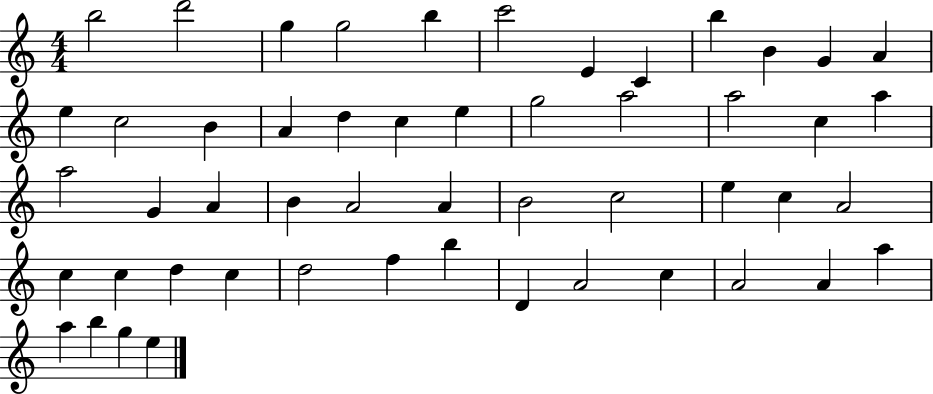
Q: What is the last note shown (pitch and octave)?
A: E5